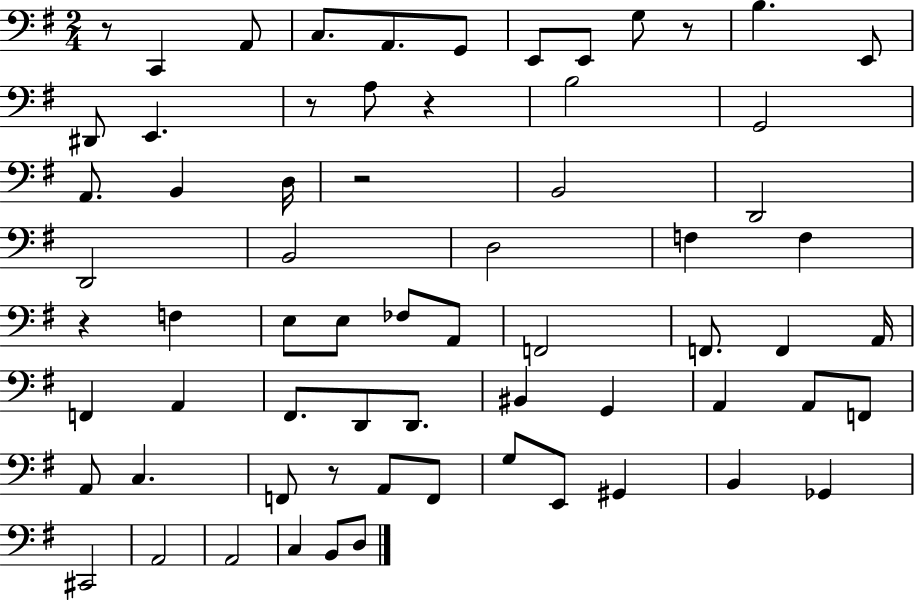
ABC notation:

X:1
T:
M:2/4
L:1/8
K:G clef=bass
z C,,2 A,, | C,3/2 A,,3/2 G,, | E,, E,, G, z | B,3 E,, |
^D,, E,,3 | z A, z2 | B,4 | G,,4 |
A,,3/2 B,,2 D,/2 | z4 | B,,4 | D,,4 |
D,,4 | B,,4 | D,4 | =F,2 =F,2 |
z2 =F,2 | E, E, _F, A,, | =F,,4 | =F,,3/2 =F,,2 A,,/2 |
=F,,2 A,,2 | F,,3/2 D,, D,,3/2 | ^B,,2 G,,2 | A,,2 A,, =F,, |
A,, C,3 | =F,, z A,, =F,, | G, E,, ^G,,2 | B,,2 _G,,2 |
^C,,4 | A,,4 | A,,4 | C,2 B,, D, |]